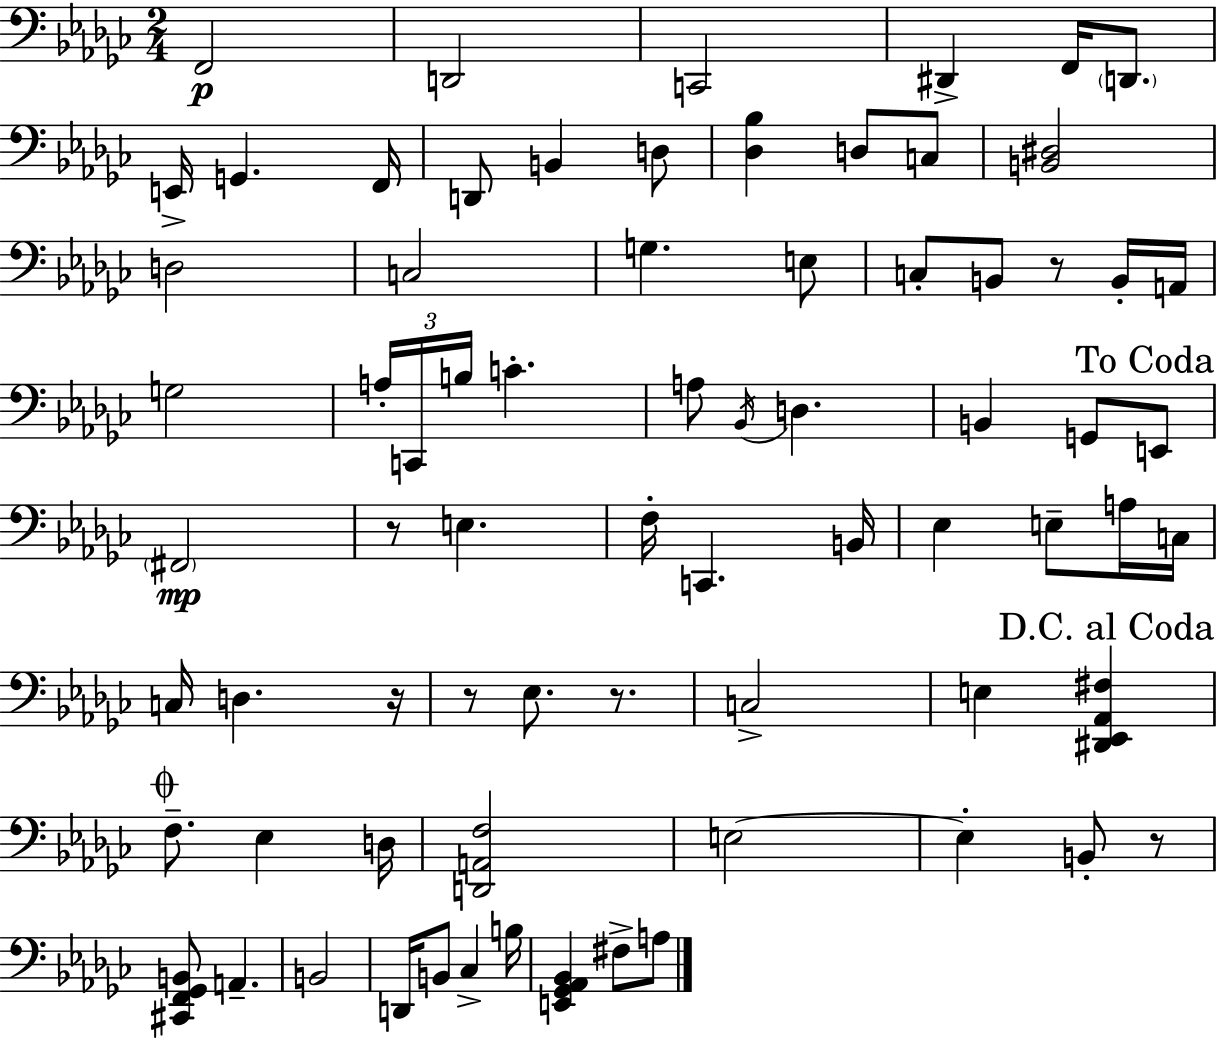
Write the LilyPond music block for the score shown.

{
  \clef bass
  \numericTimeSignature
  \time 2/4
  \key ees \minor
  f,2\p | d,2 | c,2 | dis,4-> f,16 \parenthesize d,8. | \break e,16-> g,4. f,16 | d,8 b,4 d8 | <des bes>4 d8 c8 | <b, dis>2 | \break d2 | c2 | g4. e8 | c8-. b,8 r8 b,16-. a,16 | \break g2 | \tuplet 3/2 { a16-. c,16 b16 } c'4.-. | a8 \acciaccatura { bes,16 } d4. | b,4 g,8 e,8 | \break \once \override Score.RehearsalMark.break-visibility = #begin-of-line-invisible \once \override Score.RehearsalMark.self-alignment-X = #RIGHT \mark "To Coda" \parenthesize fis,2\mp | r8 e4. | f16-. c,4. b,16 | ees4 e8-- a16 c16 | \break c16 d4. r16 | r8 ees8. r8. | c2-> | e4 <dis, ees, aes, fis>4 | \break \once \override Score.RehearsalMark.break-visibility = #begin-of-line-invisible \once \override Score.RehearsalMark.self-alignment-X = #RIGHT \mark "D.C. al Coda" <>^\markup { \musicglyph "scripts.coda" } f8.-- ees4 d16 | <d, a, f>2 | e2~ | e4-. b,8-. r8 | \break <cis, f, ges, b,>8 a,4.-- | b,2 | d,16 b,8 ces4-> b16 | <e, ges, aes, bes,>4 fis8-> a8 | \break \bar "|."
}